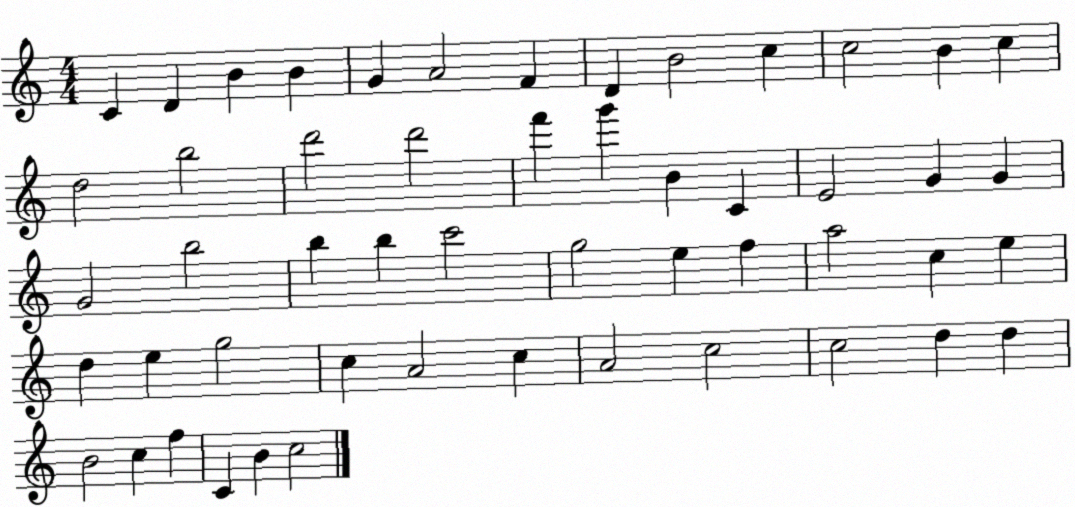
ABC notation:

X:1
T:
M:4/4
L:1/8
K:C
C2 D2 B2 B2 | G2 A4 F2 | D2 B4 c2 | c4 B2 c2 |
d4 b4 | d'4 d'4 | f'2 g'2 B2 C2 | E4 G2 G2 |
G4 b4 | b2 b2 c'4 | g4 e2 f2 | a4 c2 e2 |
d2 e2 g4 | c2 A4 c2 | A4 c4 | c4 d2 d2 |
B4 c2 f2 | C2 B2 c4 |]